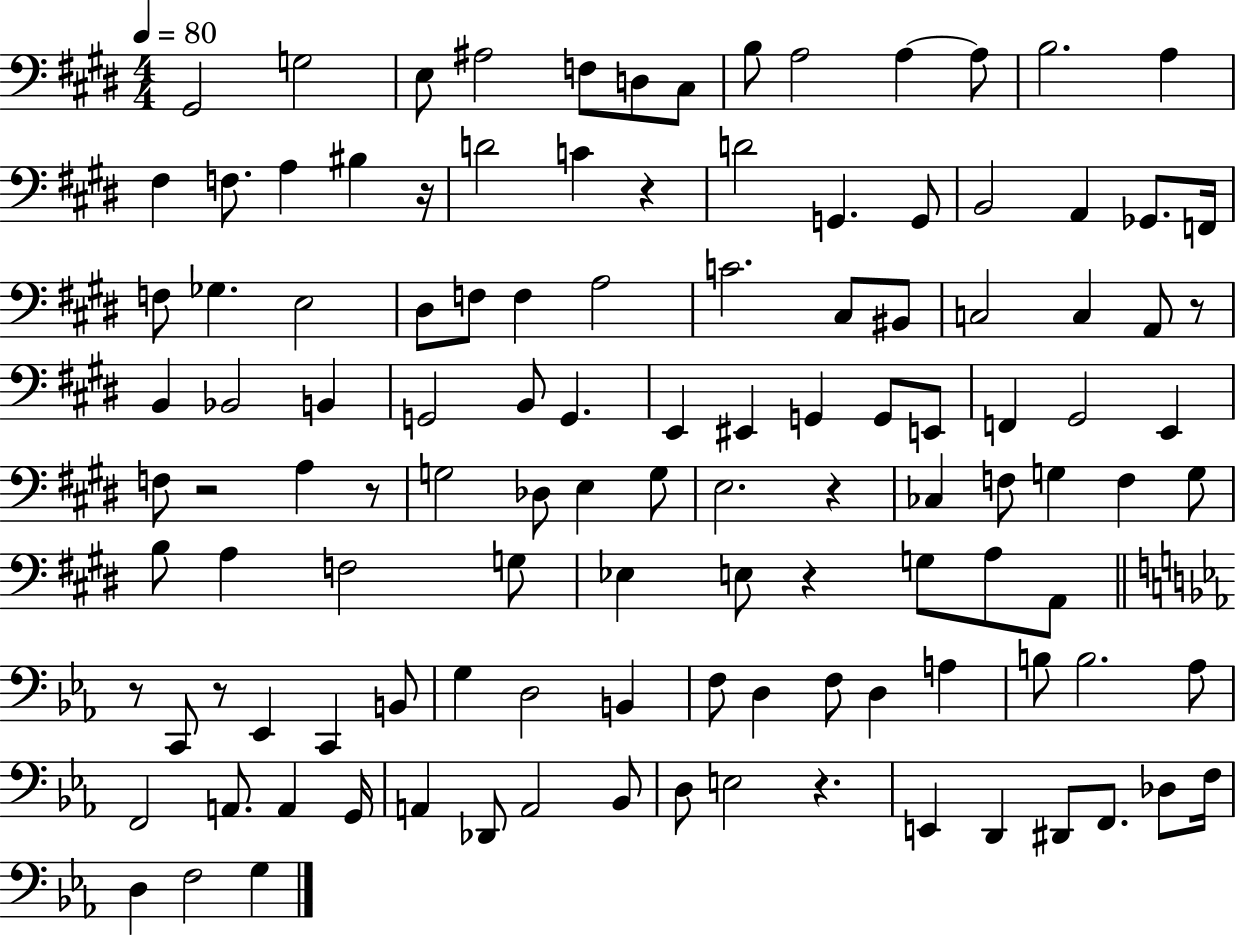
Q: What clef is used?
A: bass